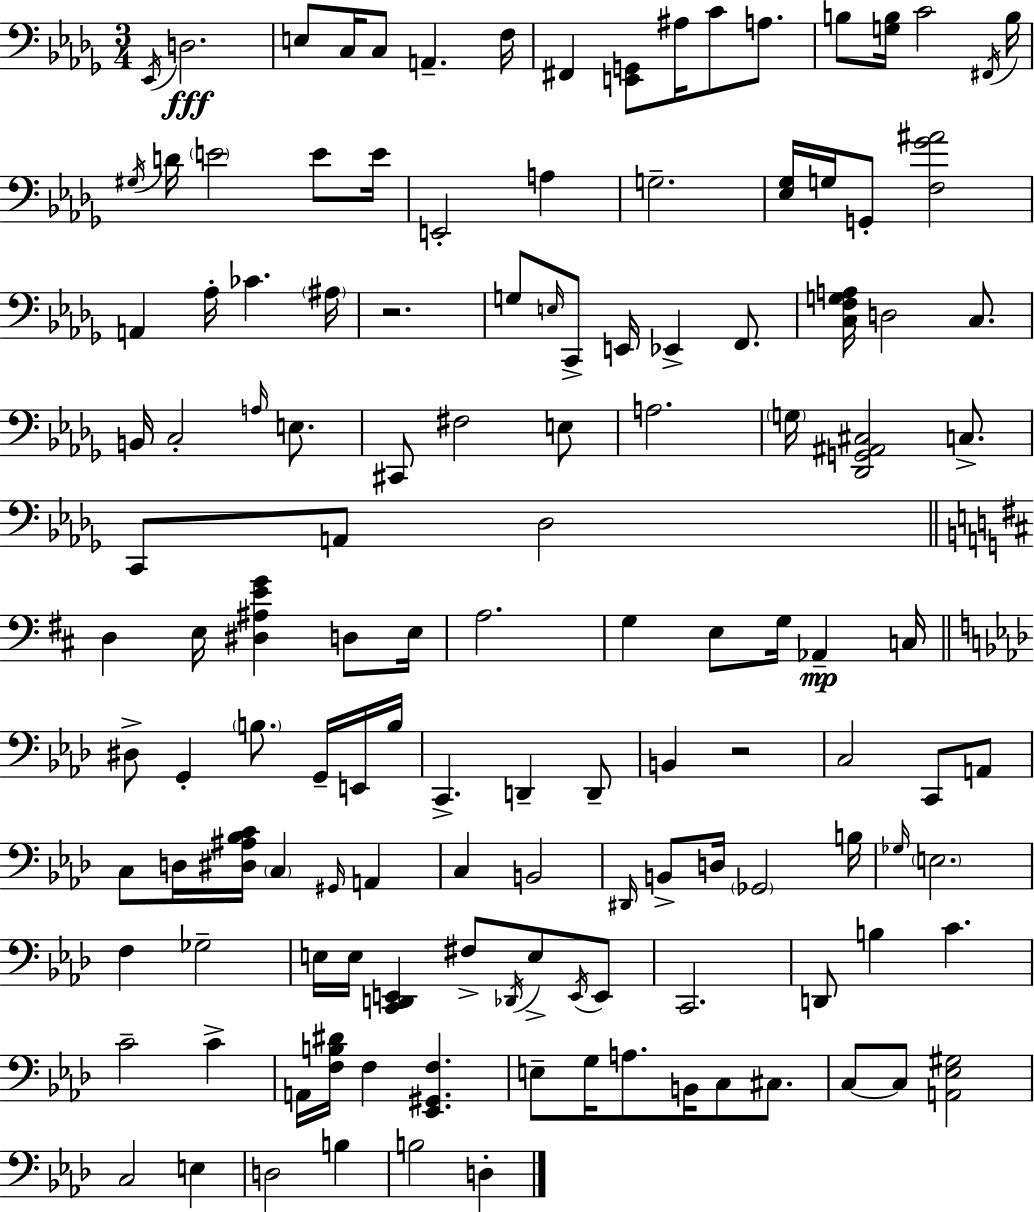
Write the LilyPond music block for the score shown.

{
  \clef bass
  \numericTimeSignature
  \time 3/4
  \key bes \minor
  \acciaccatura { ees,16 }\fff d2. | e8 c16 c8 a,4.-- f16 | fis,4 <e, g,>8 ais16 c'8 a8. | b8 <g b>16 c'2 \acciaccatura { fis,16 } b16 | \break \acciaccatura { gis16 } d'16 \parenthesize e'2 e'8 e'16 | e,2-. a4 | g2.-- | <ees ges>16 g16 g,8-. <f ges' ais'>2 | \break a,4 aes16-. ces'4. \parenthesize ais16 | r2. | g8 \grace { e16 } c,8-> e,16 ees,4-> f,8. | <c f g a>16 d2 c8. | \break b,16 c2-. \grace { a16 } e8. | cis,8 fis2 e8 | a2. | \parenthesize g16 <des, g, ais, cis>2 c8.-> | \break c,8 a,8 des2 | \bar "||" \break \key d \major d4 e16 <dis ais e' g'>4 d8 e16 | a2. | g4 e8 g16 aes,4--\mp c16 | \bar "||" \break \key aes \major dis8-> g,4-. \parenthesize b8. g,16-- e,16 b16 | c,4.-> d,4-- d,8-- | b,4 r2 | c2 c,8 a,8 | \break c8 d16 <dis ais bes c'>16 \parenthesize c4 \grace { gis,16 } a,4 | c4 b,2 | \grace { dis,16 } b,8-> d16 \parenthesize ges,2 b16 | \grace { ges16 } \parenthesize e2. | \break f4 ges2-- | e16 e16 <c, d, e,>4 fis8-> \acciaccatura { des,16 } e8-> \acciaccatura { e,16 } e,8 | c,2. | d,8 b4 c'4. | \break c'2-- c'4-> | a,16 <f b dis'>16 f4 <ees, gis, f>4. | e8-- g16 a8. b,16 c8 cis8. | c8~ c8 <a, ees gis>2 | \break c2 e4 | d2 b4 | b2 d4-. | \bar "|."
}